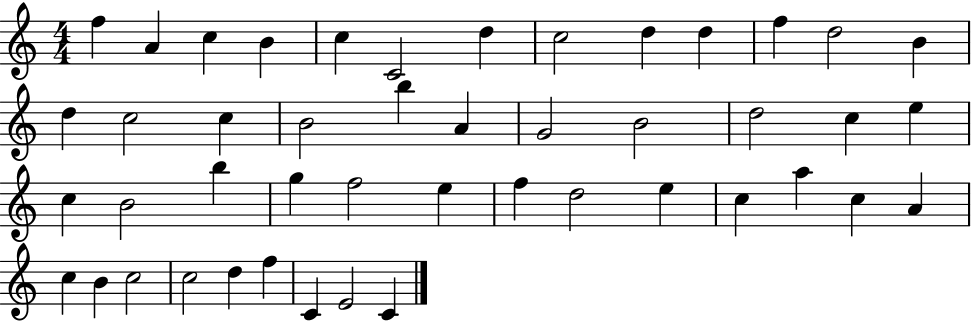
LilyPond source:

{
  \clef treble
  \numericTimeSignature
  \time 4/4
  \key c \major
  f''4 a'4 c''4 b'4 | c''4 c'2 d''4 | c''2 d''4 d''4 | f''4 d''2 b'4 | \break d''4 c''2 c''4 | b'2 b''4 a'4 | g'2 b'2 | d''2 c''4 e''4 | \break c''4 b'2 b''4 | g''4 f''2 e''4 | f''4 d''2 e''4 | c''4 a''4 c''4 a'4 | \break c''4 b'4 c''2 | c''2 d''4 f''4 | c'4 e'2 c'4 | \bar "|."
}